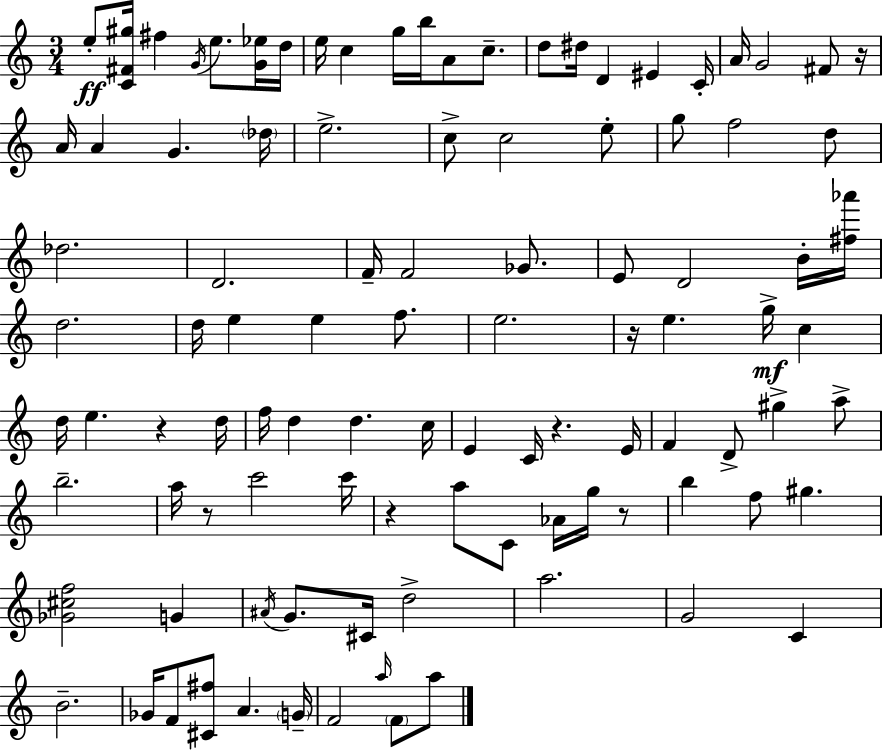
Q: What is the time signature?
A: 3/4